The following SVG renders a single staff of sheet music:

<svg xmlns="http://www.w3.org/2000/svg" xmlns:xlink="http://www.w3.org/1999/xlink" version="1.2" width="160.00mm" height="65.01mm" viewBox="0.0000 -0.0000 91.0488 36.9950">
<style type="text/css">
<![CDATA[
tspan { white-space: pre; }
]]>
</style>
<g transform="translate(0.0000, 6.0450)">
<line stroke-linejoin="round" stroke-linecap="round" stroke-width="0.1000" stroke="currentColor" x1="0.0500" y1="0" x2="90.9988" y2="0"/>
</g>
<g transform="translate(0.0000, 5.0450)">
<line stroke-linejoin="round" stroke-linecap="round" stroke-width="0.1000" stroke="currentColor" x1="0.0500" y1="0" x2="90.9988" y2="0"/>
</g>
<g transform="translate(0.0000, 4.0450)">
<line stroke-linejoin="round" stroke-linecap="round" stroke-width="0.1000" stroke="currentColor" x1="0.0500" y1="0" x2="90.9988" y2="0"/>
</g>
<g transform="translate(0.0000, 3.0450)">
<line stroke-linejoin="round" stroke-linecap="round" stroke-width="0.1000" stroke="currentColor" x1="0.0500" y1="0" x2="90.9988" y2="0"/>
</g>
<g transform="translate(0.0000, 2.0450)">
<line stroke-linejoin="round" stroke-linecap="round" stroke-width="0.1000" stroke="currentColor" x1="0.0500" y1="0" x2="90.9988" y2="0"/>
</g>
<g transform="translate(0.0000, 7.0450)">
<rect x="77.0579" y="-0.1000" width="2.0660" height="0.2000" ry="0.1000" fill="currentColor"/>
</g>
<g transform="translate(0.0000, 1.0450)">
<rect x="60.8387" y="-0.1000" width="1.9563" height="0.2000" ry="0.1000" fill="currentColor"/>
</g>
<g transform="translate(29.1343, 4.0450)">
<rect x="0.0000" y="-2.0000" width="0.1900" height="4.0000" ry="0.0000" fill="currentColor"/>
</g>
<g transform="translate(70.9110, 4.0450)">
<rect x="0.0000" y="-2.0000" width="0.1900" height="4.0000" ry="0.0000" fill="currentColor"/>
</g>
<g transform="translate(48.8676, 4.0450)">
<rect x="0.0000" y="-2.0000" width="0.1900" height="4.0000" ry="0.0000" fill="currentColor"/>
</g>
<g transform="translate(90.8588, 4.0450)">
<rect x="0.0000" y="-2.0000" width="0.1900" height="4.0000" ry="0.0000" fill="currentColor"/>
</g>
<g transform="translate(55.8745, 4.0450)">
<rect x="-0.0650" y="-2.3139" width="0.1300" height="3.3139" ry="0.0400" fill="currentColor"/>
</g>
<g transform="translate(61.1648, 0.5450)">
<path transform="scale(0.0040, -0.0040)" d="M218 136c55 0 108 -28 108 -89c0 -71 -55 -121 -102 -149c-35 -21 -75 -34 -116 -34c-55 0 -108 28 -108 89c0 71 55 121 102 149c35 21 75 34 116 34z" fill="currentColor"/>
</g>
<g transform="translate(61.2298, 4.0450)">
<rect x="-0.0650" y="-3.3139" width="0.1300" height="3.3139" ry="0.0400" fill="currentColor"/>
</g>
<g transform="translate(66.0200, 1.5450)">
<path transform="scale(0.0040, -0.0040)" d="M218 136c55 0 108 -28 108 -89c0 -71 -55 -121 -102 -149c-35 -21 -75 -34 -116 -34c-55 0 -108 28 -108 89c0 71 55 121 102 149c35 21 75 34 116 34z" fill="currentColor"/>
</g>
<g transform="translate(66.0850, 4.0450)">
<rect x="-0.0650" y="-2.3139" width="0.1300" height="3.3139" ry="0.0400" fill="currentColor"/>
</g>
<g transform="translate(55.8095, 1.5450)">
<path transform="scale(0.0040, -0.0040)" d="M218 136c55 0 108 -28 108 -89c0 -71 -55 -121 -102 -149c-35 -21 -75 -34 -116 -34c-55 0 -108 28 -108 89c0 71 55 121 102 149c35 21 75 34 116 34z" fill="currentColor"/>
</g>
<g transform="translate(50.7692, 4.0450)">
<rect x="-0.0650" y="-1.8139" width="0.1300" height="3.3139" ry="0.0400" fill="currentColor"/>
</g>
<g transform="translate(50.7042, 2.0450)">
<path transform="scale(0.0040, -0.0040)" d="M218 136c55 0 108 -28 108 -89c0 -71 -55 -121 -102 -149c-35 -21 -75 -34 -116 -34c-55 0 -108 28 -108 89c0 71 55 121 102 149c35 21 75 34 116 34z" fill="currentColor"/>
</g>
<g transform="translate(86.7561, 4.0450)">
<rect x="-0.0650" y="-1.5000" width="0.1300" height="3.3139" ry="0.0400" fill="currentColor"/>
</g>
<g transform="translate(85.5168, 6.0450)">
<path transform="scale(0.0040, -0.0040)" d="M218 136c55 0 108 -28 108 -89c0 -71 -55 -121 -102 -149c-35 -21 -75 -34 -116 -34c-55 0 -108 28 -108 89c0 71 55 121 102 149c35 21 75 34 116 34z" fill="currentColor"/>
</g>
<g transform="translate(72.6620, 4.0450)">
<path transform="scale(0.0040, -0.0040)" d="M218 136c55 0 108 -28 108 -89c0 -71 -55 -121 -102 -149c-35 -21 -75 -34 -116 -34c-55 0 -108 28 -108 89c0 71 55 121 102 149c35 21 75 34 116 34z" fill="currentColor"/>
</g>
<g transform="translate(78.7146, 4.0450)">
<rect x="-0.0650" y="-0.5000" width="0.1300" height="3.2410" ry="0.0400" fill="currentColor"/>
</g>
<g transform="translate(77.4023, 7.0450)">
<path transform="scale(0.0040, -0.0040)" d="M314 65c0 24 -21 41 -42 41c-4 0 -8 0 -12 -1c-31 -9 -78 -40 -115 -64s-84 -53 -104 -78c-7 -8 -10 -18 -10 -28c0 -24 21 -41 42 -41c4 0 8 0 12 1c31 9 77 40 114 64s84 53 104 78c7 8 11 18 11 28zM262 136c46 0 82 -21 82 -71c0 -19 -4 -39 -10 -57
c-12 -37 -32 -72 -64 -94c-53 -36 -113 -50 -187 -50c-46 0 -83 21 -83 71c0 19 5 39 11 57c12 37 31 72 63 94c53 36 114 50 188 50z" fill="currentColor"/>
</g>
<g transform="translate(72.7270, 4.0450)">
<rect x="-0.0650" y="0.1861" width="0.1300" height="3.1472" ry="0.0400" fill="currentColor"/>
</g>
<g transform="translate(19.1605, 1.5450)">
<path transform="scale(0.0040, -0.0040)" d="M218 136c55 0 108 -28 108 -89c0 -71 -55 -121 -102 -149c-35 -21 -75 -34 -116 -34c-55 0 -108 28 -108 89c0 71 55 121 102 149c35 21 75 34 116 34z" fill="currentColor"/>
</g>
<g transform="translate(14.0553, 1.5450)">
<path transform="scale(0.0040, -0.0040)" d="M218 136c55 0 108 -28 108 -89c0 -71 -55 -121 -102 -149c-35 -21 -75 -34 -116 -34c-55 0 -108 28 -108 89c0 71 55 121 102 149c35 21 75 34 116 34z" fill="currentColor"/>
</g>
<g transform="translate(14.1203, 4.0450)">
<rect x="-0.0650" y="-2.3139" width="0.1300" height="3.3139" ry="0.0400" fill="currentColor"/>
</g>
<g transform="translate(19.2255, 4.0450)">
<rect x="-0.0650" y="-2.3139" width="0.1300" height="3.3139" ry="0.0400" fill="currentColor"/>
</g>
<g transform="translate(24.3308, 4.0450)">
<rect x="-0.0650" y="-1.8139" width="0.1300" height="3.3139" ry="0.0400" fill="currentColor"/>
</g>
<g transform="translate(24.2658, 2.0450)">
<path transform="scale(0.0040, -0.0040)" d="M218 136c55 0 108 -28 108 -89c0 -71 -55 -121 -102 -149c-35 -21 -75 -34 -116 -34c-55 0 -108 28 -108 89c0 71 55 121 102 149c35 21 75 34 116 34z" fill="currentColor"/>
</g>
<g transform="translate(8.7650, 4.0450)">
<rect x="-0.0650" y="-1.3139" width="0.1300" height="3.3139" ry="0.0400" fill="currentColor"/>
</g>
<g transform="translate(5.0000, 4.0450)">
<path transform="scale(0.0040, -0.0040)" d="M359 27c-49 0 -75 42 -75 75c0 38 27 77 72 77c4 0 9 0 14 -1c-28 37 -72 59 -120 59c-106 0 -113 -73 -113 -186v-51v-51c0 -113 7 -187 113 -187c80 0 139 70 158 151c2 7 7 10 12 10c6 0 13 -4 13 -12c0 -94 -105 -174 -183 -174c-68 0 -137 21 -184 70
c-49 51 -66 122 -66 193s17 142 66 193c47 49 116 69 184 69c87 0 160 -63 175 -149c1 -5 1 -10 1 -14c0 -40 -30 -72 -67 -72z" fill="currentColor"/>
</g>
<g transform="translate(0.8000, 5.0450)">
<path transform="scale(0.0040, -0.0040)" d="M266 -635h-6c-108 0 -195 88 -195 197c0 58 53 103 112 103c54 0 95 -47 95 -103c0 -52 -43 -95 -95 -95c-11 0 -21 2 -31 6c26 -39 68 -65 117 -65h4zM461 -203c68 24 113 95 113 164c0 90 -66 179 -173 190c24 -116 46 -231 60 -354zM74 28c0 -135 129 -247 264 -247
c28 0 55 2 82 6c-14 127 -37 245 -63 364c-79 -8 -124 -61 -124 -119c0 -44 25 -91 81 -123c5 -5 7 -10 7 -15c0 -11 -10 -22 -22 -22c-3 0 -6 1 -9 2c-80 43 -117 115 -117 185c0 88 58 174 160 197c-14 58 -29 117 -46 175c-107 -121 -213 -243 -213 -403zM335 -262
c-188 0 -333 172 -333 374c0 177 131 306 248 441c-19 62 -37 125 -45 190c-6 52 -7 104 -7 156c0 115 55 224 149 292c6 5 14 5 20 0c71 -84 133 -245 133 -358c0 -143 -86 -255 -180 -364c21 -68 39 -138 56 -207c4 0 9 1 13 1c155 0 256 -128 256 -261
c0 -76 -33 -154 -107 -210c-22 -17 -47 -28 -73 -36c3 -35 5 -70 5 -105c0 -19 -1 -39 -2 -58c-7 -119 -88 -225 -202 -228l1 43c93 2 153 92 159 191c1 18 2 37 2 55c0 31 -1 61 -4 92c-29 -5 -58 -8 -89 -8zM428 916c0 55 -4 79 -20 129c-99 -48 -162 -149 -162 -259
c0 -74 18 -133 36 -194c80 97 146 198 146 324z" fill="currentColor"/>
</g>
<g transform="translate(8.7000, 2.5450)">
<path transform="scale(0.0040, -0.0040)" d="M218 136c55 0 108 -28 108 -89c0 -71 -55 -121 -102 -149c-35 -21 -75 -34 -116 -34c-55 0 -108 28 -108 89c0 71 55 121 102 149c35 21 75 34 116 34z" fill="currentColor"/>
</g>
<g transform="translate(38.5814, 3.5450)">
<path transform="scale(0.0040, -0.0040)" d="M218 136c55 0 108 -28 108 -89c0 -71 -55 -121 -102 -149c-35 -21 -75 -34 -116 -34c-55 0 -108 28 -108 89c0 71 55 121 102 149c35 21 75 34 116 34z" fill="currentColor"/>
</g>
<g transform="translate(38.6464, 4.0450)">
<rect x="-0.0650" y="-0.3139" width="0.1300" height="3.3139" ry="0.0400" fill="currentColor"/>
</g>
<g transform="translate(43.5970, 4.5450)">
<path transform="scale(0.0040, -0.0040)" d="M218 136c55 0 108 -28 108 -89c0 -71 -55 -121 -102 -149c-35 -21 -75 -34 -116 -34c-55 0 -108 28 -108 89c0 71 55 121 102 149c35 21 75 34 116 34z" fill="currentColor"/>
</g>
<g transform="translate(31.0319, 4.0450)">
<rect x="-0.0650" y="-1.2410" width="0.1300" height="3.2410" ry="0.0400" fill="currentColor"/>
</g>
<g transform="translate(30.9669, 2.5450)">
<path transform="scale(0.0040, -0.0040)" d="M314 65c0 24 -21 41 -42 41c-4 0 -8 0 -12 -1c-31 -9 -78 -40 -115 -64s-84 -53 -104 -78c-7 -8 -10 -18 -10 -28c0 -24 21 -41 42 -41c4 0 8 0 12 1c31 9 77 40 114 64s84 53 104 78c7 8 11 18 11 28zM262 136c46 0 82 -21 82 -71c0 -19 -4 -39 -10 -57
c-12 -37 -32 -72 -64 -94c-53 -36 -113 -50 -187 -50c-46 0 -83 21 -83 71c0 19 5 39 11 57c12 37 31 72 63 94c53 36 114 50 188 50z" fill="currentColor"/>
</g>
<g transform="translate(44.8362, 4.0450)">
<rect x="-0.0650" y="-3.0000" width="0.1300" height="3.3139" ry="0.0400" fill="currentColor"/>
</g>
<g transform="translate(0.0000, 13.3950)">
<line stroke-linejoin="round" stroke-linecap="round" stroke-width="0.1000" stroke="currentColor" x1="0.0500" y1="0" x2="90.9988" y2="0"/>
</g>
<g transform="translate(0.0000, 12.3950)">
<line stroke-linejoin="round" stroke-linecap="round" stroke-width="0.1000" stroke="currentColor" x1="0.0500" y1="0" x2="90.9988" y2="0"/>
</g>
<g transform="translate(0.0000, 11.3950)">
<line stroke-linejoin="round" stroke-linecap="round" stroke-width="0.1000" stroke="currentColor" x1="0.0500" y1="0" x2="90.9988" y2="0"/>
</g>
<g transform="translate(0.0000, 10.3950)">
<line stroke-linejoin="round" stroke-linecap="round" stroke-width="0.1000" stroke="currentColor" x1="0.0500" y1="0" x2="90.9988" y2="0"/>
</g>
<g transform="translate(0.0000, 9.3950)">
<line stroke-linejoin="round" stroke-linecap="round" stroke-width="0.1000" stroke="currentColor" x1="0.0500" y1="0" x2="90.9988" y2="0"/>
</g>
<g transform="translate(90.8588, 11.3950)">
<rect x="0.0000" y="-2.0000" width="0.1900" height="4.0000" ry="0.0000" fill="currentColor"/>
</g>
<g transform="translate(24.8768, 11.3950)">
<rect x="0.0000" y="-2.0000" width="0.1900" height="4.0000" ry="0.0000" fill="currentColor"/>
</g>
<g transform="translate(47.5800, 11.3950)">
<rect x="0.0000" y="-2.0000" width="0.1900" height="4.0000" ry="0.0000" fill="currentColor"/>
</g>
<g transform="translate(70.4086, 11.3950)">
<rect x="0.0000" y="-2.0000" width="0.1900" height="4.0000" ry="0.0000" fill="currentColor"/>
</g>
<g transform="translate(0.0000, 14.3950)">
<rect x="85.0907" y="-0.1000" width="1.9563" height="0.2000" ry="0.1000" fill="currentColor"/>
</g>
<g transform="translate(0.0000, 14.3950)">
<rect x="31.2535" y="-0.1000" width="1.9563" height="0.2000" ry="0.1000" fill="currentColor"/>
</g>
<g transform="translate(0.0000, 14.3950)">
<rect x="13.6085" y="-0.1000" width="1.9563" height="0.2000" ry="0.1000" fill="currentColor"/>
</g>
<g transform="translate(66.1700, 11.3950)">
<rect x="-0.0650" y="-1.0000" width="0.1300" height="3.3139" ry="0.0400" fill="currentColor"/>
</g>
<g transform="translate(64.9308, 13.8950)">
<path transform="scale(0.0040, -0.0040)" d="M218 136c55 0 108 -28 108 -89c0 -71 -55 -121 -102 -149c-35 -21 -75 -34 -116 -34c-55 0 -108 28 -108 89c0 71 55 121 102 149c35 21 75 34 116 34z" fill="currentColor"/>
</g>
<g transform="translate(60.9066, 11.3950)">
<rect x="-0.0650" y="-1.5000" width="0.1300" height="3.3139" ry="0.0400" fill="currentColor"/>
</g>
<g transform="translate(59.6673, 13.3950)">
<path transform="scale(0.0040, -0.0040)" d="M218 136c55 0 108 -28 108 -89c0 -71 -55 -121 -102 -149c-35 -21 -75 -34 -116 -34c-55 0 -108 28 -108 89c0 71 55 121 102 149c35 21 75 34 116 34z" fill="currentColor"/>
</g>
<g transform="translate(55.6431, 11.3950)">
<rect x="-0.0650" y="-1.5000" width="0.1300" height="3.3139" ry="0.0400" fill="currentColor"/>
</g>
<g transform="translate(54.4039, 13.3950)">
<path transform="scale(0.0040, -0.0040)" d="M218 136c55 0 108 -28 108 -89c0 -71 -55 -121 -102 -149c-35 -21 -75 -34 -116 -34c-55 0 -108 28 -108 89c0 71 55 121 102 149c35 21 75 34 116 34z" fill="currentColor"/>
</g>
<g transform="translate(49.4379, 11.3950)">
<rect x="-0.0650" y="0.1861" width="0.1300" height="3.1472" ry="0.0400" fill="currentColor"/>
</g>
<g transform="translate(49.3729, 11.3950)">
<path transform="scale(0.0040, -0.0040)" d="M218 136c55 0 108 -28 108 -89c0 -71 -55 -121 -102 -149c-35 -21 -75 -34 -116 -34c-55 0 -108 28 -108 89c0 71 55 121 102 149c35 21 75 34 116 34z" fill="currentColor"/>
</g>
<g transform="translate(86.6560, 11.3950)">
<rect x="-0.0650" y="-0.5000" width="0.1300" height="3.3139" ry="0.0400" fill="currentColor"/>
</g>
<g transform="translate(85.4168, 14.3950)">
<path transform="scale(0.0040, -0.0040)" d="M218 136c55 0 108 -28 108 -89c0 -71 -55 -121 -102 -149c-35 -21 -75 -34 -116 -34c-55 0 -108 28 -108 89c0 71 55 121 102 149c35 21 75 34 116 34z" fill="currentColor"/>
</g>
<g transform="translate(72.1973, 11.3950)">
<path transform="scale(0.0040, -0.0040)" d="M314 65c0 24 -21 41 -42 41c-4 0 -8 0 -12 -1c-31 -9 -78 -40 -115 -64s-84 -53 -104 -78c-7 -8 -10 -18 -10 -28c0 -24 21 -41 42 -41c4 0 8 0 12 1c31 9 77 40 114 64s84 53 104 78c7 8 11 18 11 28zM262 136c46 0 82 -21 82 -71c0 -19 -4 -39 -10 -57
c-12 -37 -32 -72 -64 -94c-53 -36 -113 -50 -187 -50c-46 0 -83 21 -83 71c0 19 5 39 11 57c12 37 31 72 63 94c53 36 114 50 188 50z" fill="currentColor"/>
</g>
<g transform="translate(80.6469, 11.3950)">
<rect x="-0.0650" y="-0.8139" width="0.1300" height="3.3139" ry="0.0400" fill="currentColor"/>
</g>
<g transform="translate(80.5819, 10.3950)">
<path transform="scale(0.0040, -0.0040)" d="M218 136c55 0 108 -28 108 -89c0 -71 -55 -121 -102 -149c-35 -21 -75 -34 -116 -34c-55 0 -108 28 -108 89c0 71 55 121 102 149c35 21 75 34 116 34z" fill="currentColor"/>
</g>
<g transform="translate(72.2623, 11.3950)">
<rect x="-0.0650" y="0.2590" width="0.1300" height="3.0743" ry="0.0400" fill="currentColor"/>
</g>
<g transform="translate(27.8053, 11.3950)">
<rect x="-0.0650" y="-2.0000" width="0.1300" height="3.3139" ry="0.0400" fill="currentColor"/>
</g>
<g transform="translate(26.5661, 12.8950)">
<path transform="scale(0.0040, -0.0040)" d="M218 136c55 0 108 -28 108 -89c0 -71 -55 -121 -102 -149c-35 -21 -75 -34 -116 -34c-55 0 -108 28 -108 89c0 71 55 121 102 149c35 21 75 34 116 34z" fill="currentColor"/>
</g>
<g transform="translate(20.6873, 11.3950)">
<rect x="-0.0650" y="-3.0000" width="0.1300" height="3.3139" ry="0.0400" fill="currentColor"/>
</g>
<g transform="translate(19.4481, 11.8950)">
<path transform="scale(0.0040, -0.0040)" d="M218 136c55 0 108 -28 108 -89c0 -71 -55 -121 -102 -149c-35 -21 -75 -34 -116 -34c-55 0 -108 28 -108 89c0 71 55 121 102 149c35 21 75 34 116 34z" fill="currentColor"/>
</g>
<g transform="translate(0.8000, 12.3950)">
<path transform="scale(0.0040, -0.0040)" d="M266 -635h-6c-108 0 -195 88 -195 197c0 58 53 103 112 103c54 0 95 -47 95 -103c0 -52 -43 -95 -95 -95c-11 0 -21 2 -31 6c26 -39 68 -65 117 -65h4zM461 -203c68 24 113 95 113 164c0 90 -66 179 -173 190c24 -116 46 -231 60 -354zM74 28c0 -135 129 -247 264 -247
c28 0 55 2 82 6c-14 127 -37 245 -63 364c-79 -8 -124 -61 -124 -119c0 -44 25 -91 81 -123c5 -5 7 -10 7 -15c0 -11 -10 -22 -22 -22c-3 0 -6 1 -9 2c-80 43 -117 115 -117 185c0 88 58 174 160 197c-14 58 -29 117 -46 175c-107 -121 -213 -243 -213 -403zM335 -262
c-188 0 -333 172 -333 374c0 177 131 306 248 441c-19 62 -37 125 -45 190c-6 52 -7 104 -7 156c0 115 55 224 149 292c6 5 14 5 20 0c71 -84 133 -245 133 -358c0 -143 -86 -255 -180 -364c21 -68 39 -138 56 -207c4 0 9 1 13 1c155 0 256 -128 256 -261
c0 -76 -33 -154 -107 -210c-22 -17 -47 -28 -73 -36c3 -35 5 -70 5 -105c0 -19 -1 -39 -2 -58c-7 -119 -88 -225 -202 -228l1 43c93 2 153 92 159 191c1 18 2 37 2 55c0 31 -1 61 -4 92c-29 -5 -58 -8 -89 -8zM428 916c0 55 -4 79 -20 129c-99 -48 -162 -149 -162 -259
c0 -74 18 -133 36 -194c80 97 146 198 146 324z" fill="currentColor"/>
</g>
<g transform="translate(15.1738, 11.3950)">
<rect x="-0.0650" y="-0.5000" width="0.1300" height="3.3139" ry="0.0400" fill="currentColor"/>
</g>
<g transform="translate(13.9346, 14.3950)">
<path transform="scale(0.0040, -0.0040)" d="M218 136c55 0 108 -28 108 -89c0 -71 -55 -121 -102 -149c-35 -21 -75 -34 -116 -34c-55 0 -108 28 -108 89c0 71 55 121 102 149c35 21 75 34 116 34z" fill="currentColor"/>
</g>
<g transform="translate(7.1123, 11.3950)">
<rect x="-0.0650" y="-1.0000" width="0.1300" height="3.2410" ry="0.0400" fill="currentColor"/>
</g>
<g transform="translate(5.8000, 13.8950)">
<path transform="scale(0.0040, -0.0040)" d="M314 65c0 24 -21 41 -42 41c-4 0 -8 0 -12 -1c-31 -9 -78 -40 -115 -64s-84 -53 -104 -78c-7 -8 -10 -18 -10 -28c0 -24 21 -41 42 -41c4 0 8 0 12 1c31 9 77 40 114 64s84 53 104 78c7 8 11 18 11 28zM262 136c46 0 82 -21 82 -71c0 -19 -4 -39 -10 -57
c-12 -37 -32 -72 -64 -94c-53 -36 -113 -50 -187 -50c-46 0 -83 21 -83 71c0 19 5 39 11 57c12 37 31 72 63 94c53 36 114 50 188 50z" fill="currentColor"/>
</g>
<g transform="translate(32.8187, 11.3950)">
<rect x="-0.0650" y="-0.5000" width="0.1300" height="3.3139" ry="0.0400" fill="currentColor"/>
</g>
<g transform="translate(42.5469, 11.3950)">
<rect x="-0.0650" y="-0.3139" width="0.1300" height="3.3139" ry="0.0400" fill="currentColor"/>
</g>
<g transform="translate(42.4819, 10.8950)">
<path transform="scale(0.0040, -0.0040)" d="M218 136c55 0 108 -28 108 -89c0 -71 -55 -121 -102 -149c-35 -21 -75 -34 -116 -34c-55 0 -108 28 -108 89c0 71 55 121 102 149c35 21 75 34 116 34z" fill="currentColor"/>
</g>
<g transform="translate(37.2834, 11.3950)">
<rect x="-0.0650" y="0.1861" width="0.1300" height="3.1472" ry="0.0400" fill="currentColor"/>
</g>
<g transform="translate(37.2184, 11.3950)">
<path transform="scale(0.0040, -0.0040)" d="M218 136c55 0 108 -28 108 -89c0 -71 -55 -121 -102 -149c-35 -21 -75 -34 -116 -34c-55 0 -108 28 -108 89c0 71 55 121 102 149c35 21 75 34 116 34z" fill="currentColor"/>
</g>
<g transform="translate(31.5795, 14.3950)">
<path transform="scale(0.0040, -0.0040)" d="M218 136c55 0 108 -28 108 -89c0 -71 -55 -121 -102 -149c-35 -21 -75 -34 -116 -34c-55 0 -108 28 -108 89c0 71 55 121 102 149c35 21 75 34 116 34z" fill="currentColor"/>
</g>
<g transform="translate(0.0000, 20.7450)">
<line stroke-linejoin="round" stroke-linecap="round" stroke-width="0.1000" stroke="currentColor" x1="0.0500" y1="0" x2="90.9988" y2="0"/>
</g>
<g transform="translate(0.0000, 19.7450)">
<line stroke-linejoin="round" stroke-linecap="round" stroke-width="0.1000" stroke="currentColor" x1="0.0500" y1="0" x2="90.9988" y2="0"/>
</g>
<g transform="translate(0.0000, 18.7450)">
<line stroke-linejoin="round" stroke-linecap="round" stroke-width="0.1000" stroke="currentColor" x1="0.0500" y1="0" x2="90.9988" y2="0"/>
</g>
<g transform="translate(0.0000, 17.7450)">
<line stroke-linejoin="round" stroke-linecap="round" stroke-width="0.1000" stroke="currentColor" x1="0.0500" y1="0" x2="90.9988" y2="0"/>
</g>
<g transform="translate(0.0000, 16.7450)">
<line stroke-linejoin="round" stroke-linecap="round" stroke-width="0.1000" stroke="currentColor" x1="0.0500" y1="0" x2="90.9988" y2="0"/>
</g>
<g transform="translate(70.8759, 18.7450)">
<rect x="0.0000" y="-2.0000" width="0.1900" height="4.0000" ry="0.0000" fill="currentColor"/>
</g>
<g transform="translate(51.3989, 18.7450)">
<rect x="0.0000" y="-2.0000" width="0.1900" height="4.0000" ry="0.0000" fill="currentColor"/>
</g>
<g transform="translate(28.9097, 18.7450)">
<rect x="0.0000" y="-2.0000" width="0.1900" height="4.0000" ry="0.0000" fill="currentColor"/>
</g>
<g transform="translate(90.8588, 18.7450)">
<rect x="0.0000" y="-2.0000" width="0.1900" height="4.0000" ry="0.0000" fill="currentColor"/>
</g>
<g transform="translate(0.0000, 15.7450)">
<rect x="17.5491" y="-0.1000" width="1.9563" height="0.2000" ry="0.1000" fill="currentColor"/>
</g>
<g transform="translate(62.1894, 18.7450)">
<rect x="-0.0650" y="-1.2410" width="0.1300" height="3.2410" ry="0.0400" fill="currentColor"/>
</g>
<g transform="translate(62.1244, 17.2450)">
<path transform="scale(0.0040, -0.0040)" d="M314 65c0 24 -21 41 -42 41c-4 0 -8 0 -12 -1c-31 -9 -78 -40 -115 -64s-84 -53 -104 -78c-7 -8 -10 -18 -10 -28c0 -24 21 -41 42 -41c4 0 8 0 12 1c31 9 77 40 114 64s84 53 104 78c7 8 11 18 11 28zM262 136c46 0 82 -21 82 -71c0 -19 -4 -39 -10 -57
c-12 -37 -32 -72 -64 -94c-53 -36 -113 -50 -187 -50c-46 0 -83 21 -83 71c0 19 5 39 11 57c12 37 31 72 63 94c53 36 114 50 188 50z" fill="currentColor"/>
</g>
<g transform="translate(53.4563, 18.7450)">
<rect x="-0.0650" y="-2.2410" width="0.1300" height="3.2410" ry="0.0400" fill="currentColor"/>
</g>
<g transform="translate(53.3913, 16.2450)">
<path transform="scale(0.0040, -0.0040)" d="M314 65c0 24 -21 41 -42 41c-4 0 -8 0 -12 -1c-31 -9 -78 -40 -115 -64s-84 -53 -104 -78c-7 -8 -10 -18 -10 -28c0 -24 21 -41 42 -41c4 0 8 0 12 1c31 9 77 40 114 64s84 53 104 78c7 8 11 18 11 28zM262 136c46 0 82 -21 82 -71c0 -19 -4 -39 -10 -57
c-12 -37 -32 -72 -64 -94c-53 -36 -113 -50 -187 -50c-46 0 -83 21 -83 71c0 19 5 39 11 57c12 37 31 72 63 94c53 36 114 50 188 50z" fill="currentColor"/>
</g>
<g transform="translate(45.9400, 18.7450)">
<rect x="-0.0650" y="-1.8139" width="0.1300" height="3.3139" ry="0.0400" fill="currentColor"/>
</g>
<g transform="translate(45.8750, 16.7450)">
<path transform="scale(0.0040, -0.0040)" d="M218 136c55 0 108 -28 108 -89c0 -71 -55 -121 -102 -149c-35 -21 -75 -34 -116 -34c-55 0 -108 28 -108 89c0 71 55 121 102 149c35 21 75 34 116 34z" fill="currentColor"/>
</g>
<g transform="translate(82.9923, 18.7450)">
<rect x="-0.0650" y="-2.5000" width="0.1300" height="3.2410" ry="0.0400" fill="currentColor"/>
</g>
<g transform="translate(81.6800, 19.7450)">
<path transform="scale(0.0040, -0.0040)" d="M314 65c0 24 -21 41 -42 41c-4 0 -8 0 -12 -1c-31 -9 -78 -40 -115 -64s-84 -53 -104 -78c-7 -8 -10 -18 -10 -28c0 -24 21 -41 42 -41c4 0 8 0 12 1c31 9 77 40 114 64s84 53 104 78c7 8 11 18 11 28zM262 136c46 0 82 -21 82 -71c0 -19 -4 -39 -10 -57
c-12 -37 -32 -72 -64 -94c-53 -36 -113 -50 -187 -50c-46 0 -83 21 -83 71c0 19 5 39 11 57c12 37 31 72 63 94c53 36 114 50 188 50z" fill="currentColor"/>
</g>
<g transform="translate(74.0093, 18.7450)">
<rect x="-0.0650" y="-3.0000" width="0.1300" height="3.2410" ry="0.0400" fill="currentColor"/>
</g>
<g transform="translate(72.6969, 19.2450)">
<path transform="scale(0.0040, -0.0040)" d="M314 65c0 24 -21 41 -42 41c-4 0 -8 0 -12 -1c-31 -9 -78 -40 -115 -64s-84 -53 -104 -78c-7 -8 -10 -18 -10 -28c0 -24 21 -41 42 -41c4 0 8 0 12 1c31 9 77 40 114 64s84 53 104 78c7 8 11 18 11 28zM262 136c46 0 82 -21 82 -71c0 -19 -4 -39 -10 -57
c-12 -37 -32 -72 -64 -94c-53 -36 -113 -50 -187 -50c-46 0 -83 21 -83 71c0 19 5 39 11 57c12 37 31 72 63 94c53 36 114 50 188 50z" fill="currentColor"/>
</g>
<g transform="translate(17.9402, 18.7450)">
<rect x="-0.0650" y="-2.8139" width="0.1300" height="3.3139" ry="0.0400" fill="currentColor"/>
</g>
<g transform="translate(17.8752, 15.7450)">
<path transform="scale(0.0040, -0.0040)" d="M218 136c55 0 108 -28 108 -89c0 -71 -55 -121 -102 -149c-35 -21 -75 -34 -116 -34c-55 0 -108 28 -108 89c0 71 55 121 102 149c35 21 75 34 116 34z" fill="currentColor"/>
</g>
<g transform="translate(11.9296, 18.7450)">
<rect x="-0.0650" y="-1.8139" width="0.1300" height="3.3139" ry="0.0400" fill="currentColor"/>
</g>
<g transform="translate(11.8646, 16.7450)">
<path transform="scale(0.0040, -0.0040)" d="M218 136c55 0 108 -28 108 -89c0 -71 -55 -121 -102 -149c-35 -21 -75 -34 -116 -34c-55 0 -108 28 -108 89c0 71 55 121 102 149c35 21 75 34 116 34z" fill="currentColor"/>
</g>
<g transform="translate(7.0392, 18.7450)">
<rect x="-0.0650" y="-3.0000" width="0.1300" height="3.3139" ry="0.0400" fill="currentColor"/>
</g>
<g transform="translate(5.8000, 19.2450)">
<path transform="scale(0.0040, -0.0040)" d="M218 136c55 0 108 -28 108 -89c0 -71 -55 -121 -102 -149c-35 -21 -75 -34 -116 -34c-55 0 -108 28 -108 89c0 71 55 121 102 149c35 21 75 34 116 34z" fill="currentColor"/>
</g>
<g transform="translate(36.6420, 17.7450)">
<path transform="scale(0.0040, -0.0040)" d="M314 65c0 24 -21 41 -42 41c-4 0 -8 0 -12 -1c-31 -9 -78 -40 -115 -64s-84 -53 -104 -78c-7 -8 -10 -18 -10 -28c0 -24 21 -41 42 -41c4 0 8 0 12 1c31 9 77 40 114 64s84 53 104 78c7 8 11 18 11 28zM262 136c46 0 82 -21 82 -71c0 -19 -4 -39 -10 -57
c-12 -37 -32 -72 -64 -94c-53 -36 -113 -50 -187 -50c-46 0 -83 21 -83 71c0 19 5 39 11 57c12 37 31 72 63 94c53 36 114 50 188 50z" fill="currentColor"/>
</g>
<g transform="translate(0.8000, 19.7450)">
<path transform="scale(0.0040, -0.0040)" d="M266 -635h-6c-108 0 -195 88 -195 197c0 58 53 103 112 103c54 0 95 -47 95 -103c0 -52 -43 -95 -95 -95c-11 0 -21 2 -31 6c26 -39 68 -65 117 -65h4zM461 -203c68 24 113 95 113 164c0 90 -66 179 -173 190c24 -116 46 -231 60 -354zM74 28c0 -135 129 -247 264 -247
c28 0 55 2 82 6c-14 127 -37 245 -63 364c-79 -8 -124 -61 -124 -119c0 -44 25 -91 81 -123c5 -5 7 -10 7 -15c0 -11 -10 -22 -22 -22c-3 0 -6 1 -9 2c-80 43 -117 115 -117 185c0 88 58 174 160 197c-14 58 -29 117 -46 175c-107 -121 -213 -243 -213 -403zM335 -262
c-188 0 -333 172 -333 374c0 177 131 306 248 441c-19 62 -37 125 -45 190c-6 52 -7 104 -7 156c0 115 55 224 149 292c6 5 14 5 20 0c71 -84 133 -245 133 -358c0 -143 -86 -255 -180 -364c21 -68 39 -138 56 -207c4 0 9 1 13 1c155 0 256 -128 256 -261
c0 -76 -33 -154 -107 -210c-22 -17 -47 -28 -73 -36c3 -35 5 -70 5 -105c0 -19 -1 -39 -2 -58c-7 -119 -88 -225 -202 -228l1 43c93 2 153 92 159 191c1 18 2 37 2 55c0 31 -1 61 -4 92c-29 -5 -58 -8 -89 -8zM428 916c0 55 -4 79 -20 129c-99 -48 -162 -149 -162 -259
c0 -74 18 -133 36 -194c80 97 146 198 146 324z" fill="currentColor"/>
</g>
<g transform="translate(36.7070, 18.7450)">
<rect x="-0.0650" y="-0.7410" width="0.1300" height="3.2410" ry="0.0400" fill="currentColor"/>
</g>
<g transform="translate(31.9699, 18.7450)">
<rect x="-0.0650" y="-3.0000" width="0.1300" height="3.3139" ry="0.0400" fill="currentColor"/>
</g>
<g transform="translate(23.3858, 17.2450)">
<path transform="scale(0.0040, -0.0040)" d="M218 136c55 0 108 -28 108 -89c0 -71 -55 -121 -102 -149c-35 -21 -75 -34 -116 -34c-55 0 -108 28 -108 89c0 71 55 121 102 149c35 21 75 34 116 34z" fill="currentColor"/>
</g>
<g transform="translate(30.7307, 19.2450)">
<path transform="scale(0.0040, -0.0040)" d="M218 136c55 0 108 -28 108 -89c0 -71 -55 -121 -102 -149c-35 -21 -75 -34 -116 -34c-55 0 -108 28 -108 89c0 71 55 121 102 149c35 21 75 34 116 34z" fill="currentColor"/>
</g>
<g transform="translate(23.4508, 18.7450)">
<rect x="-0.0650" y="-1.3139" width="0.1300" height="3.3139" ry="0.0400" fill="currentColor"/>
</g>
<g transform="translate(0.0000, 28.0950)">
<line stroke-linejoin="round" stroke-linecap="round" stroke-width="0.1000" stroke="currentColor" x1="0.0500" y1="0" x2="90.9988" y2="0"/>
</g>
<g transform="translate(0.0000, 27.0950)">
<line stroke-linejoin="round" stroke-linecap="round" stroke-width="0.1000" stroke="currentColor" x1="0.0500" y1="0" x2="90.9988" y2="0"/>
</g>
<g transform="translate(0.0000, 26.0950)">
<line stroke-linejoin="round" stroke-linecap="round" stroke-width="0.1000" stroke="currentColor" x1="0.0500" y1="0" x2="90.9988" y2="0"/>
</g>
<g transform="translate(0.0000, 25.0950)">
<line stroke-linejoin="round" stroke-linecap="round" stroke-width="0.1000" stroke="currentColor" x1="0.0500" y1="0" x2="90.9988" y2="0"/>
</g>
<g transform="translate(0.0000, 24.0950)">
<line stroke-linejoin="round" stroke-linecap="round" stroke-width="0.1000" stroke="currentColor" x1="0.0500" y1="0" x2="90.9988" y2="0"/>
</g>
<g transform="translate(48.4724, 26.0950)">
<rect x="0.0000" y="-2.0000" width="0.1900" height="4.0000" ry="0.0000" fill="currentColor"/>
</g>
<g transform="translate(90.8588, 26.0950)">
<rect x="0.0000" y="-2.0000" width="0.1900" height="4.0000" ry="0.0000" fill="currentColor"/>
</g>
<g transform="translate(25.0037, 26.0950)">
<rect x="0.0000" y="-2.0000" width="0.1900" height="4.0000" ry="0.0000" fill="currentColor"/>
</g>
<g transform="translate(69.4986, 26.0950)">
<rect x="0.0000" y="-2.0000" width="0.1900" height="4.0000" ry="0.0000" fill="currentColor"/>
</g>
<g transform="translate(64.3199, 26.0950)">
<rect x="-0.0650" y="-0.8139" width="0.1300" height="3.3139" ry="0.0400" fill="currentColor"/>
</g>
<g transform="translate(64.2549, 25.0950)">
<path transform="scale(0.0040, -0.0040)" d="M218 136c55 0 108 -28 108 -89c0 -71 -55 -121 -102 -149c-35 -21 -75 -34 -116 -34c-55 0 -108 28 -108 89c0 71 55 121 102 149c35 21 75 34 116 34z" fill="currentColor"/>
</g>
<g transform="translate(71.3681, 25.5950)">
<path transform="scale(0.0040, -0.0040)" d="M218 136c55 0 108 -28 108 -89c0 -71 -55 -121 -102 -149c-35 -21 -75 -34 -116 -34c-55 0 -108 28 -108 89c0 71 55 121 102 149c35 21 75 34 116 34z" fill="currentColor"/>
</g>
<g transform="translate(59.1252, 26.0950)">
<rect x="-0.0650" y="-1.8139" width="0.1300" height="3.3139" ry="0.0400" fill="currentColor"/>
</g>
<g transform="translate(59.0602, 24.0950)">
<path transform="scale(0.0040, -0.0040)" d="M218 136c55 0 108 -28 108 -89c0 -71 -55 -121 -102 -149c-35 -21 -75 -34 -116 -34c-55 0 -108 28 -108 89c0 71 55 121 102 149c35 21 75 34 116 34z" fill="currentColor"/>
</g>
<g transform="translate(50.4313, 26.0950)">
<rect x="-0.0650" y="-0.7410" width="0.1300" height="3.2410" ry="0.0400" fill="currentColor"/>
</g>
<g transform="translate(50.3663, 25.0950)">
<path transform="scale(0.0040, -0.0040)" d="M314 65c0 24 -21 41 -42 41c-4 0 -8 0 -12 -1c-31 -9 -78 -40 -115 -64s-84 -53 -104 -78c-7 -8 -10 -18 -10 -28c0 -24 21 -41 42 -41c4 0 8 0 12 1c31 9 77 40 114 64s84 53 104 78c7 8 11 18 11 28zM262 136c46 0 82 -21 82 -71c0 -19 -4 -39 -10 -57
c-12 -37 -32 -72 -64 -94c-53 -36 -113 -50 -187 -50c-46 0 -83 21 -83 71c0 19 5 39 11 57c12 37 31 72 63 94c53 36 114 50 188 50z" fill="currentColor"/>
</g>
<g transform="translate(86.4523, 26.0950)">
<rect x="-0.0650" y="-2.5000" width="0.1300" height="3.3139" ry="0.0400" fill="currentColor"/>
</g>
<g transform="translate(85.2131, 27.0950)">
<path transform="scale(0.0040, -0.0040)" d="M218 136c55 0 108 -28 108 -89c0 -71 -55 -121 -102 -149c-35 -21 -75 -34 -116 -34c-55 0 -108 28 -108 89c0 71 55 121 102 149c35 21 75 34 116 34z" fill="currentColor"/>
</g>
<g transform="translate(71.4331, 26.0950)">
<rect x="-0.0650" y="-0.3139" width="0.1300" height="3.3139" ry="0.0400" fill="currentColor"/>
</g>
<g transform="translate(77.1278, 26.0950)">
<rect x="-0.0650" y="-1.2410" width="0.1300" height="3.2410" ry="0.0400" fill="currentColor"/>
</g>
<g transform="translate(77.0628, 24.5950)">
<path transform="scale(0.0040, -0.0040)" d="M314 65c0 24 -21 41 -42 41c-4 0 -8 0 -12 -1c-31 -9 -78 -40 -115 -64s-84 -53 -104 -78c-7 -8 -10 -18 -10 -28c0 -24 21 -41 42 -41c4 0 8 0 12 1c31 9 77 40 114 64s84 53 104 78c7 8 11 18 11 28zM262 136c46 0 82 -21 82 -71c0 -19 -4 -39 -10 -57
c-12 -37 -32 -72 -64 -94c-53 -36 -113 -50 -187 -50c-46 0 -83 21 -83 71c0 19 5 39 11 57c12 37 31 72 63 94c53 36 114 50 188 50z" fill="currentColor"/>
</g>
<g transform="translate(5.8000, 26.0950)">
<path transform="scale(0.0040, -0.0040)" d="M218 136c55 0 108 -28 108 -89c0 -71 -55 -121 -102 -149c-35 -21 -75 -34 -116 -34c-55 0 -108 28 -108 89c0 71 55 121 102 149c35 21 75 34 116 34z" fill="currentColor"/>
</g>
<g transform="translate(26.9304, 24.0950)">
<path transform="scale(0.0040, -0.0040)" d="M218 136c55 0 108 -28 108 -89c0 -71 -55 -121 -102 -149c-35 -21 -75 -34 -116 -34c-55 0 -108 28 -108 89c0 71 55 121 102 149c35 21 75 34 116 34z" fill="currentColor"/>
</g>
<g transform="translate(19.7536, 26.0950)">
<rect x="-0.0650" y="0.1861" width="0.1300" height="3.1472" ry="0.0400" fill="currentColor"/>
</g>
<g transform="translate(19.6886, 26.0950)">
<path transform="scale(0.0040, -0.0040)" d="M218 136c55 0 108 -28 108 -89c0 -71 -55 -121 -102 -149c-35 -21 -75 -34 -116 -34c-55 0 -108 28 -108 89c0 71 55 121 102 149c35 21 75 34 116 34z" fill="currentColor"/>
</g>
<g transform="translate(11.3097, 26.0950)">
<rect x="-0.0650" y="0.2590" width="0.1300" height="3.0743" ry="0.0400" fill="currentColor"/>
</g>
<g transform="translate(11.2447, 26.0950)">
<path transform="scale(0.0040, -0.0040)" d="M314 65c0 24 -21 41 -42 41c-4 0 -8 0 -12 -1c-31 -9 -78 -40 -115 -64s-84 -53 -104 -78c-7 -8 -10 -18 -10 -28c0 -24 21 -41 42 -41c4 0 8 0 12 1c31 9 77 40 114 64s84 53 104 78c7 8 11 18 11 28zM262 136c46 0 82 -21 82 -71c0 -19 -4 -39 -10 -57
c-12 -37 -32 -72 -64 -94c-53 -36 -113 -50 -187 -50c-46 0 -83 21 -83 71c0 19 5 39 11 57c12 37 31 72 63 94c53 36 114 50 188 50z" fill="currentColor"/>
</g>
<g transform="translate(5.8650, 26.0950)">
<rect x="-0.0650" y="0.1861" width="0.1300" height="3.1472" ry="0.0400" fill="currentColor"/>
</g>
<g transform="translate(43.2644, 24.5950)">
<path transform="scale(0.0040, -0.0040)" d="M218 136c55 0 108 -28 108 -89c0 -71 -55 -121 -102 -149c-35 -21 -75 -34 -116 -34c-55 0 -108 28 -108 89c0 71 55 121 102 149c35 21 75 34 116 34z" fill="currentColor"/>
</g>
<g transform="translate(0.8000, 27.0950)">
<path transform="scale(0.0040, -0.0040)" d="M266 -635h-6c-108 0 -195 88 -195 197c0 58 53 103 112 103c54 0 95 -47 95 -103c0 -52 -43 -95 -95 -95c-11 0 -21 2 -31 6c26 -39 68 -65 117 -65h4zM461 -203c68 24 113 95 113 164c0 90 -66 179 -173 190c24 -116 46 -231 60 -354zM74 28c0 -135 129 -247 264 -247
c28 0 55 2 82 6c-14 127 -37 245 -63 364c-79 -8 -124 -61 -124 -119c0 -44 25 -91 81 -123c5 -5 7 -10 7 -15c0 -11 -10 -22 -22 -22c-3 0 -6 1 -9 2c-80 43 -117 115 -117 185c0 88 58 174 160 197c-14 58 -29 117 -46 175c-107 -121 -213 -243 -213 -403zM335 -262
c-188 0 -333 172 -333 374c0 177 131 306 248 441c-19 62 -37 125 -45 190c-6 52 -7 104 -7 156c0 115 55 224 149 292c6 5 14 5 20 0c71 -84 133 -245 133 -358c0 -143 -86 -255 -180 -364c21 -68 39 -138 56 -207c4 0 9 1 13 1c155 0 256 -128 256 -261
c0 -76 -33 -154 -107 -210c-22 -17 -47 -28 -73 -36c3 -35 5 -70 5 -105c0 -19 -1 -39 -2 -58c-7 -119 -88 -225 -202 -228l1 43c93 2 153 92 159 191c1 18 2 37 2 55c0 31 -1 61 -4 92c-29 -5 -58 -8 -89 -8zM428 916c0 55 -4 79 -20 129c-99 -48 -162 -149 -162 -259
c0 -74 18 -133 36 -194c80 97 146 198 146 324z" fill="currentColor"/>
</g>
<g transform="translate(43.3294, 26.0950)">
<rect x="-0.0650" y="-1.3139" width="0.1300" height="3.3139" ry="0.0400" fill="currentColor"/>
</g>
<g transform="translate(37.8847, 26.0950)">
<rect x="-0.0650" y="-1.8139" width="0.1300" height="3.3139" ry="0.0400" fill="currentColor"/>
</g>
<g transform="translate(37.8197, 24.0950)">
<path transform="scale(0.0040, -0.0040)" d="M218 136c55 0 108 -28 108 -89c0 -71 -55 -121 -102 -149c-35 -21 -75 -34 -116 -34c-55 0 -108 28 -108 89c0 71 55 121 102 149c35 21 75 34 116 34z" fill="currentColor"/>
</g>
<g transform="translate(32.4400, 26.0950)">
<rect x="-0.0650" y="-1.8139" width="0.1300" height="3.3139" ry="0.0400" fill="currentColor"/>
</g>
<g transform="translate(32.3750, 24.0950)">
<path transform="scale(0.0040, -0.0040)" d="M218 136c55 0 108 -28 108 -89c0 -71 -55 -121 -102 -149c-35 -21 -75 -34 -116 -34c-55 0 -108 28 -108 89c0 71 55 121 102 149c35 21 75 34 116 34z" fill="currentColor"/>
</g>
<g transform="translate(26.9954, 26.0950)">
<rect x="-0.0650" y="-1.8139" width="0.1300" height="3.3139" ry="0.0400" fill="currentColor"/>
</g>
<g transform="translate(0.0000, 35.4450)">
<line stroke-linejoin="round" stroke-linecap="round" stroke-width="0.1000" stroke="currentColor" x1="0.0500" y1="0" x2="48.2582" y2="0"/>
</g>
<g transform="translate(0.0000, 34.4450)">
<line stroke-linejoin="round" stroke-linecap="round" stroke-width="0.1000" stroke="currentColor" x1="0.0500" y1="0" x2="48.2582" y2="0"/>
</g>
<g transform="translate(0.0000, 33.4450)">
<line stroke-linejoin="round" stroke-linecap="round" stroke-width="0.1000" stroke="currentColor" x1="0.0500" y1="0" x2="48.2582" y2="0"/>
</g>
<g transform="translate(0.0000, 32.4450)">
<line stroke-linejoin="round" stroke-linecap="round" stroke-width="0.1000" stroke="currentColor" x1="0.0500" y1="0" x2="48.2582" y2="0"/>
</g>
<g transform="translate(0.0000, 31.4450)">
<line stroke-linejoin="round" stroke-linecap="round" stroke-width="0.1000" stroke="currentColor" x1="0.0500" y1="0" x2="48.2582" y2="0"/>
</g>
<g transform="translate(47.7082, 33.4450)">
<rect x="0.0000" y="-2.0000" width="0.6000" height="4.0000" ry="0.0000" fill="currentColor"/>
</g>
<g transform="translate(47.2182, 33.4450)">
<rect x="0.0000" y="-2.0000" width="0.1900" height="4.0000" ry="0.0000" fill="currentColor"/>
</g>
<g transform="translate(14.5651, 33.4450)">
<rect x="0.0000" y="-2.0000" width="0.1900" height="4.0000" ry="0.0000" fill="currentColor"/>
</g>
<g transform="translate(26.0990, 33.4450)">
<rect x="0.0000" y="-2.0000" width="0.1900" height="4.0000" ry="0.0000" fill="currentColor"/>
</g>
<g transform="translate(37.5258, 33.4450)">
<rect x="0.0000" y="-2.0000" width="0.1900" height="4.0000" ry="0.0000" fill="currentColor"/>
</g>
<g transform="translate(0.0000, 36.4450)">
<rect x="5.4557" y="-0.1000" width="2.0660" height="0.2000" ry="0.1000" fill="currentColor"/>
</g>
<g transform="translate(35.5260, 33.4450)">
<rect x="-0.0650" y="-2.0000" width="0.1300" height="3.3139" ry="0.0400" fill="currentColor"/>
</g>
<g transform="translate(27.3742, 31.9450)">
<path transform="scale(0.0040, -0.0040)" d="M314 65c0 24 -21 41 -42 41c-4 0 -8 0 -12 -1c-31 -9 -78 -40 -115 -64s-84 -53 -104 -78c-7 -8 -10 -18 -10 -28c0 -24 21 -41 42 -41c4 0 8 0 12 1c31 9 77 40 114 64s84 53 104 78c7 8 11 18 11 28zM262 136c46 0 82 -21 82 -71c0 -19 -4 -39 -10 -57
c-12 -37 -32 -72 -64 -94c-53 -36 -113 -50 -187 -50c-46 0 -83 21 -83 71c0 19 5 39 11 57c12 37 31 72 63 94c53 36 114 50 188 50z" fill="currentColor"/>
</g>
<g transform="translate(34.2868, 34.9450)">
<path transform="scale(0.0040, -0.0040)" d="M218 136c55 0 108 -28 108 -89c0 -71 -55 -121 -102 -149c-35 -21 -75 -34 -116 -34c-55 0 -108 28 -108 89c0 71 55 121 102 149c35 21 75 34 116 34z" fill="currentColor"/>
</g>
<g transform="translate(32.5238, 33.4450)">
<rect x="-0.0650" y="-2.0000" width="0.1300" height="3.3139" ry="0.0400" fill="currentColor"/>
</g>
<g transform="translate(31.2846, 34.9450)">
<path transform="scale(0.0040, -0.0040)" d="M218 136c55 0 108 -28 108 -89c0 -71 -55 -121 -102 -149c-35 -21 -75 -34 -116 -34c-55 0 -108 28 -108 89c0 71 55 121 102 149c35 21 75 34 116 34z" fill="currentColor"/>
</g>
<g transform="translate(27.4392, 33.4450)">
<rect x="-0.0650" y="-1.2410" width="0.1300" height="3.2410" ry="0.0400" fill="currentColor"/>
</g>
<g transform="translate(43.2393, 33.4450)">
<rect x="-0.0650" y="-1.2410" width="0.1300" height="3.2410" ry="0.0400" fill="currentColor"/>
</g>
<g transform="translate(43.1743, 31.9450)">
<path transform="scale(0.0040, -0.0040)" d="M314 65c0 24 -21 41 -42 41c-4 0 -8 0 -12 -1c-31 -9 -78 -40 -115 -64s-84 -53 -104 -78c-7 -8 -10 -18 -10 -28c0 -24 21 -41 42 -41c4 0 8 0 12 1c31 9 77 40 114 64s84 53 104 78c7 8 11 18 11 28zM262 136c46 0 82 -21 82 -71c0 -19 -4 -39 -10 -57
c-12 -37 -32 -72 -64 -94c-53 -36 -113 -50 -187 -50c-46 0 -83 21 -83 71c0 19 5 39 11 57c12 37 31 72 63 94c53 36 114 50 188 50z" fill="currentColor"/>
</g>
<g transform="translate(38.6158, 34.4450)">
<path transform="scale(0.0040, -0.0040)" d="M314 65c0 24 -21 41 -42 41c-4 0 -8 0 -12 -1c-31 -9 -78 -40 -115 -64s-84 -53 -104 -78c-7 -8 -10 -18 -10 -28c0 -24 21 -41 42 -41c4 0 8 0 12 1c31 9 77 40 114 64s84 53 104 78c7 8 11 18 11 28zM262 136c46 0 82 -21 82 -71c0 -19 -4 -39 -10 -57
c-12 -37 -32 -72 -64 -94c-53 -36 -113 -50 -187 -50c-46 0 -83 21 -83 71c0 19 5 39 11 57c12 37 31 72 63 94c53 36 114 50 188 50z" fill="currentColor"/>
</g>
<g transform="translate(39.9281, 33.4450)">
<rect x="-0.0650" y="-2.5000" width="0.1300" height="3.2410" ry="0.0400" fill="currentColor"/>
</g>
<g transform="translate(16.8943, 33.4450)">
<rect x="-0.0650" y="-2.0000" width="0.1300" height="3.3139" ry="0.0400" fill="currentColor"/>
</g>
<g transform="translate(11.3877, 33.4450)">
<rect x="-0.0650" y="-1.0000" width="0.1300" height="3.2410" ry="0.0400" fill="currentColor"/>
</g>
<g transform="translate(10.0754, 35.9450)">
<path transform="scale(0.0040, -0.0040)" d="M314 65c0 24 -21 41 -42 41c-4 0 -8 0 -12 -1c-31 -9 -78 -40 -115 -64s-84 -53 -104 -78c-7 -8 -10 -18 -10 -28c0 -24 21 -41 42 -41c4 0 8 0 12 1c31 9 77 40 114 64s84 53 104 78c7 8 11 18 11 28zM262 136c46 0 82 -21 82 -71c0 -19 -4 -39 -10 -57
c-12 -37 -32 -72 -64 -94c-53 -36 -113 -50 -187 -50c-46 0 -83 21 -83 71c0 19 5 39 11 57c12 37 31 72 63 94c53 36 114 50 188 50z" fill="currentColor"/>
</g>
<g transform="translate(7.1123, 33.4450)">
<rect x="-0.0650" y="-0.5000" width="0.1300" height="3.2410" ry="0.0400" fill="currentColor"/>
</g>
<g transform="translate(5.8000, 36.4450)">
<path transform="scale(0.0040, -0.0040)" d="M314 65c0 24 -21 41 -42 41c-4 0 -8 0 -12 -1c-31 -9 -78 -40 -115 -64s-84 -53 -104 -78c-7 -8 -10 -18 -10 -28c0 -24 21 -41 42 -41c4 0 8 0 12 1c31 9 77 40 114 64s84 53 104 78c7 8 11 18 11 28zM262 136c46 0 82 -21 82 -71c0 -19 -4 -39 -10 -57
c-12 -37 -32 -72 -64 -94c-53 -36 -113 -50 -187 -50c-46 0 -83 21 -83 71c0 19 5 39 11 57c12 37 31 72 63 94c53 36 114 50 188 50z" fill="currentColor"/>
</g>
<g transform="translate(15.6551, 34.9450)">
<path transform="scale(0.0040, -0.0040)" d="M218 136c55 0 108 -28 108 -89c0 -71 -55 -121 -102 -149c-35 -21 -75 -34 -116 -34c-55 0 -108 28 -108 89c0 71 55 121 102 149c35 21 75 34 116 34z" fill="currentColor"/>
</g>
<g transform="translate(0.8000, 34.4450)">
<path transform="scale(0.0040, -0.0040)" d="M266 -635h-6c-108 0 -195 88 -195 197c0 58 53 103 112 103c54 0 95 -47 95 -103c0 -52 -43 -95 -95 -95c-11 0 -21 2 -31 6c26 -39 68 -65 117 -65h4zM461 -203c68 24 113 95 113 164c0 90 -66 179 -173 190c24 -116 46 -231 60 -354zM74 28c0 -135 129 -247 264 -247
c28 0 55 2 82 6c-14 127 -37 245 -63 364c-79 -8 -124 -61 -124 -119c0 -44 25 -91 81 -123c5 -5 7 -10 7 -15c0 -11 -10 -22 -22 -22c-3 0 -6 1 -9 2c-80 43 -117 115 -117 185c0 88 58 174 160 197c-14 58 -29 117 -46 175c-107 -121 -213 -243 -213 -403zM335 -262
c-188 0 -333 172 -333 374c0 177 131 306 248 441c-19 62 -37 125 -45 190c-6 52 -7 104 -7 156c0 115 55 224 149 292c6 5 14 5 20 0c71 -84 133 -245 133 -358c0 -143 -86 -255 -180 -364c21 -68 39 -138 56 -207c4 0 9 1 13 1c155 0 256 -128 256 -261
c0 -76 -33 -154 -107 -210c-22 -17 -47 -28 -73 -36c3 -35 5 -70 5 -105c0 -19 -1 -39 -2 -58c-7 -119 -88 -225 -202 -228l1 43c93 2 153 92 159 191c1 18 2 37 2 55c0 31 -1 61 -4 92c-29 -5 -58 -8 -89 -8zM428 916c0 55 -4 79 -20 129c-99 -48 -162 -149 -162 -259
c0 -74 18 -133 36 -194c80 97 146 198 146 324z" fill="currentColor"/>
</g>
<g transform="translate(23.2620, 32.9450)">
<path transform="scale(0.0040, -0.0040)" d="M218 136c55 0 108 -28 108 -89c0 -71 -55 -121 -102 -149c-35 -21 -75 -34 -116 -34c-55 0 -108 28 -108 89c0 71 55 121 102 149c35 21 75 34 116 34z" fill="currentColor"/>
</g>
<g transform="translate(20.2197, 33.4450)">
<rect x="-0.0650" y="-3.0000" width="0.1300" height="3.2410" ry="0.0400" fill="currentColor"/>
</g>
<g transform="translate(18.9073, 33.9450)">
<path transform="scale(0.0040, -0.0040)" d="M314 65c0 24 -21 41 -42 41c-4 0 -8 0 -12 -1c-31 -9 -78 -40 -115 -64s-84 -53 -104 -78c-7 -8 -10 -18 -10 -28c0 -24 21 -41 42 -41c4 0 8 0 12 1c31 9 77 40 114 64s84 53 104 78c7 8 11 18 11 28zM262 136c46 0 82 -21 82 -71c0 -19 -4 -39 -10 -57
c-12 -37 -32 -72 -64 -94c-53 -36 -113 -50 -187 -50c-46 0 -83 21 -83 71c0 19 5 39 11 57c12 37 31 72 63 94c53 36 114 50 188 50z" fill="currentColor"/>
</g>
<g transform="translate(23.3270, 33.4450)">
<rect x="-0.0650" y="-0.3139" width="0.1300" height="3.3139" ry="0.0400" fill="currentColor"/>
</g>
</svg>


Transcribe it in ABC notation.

X:1
T:
M:C
L:1/8
K:C
e2 g2 g2 f2 | e4 c2 A2 | f2 g2 b2 g2 | B2 C4 E2 |
D4 C2 A2 | F2 C2 B2 c2 | B2 E2 E2 D2 | B4 d2 C2 |
A2 f2 a2 e2 | A2 d4 f2 | g4 e4 | A4 G4 |
B2 B4 B2 | f2 f2 f2 e2 | d4 f2 d2 | c2 e4 G2 |
C4 D4 | F2 A4 c2 | e4 F2 F2 | G4 e4 |]